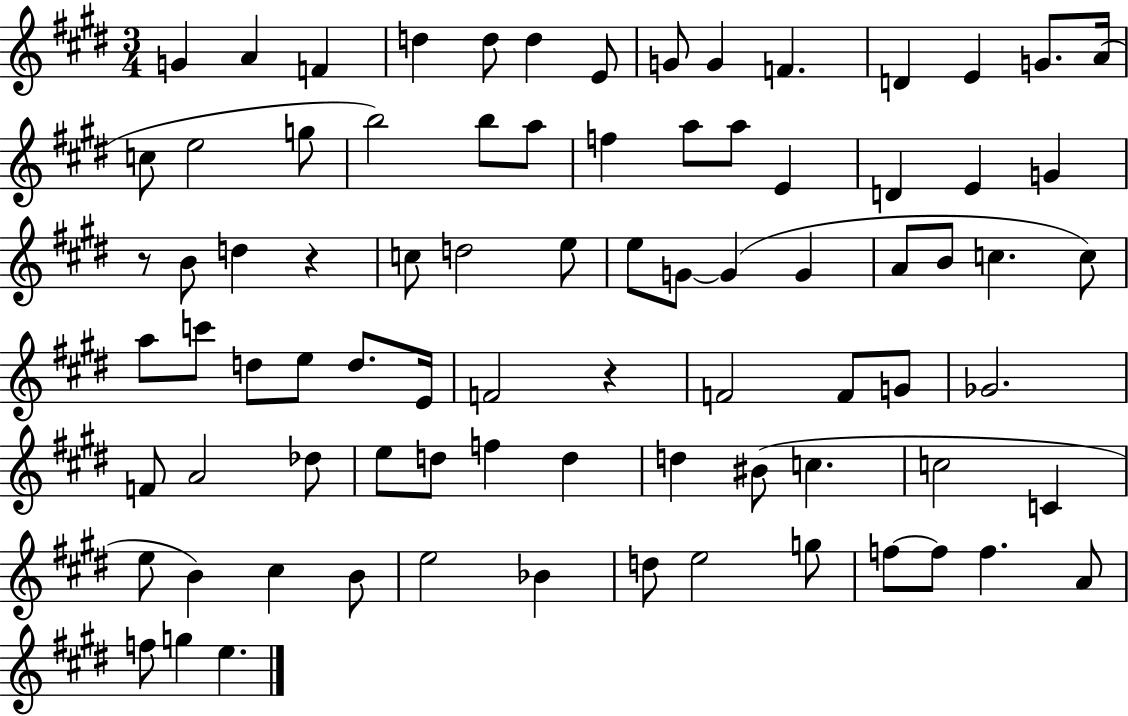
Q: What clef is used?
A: treble